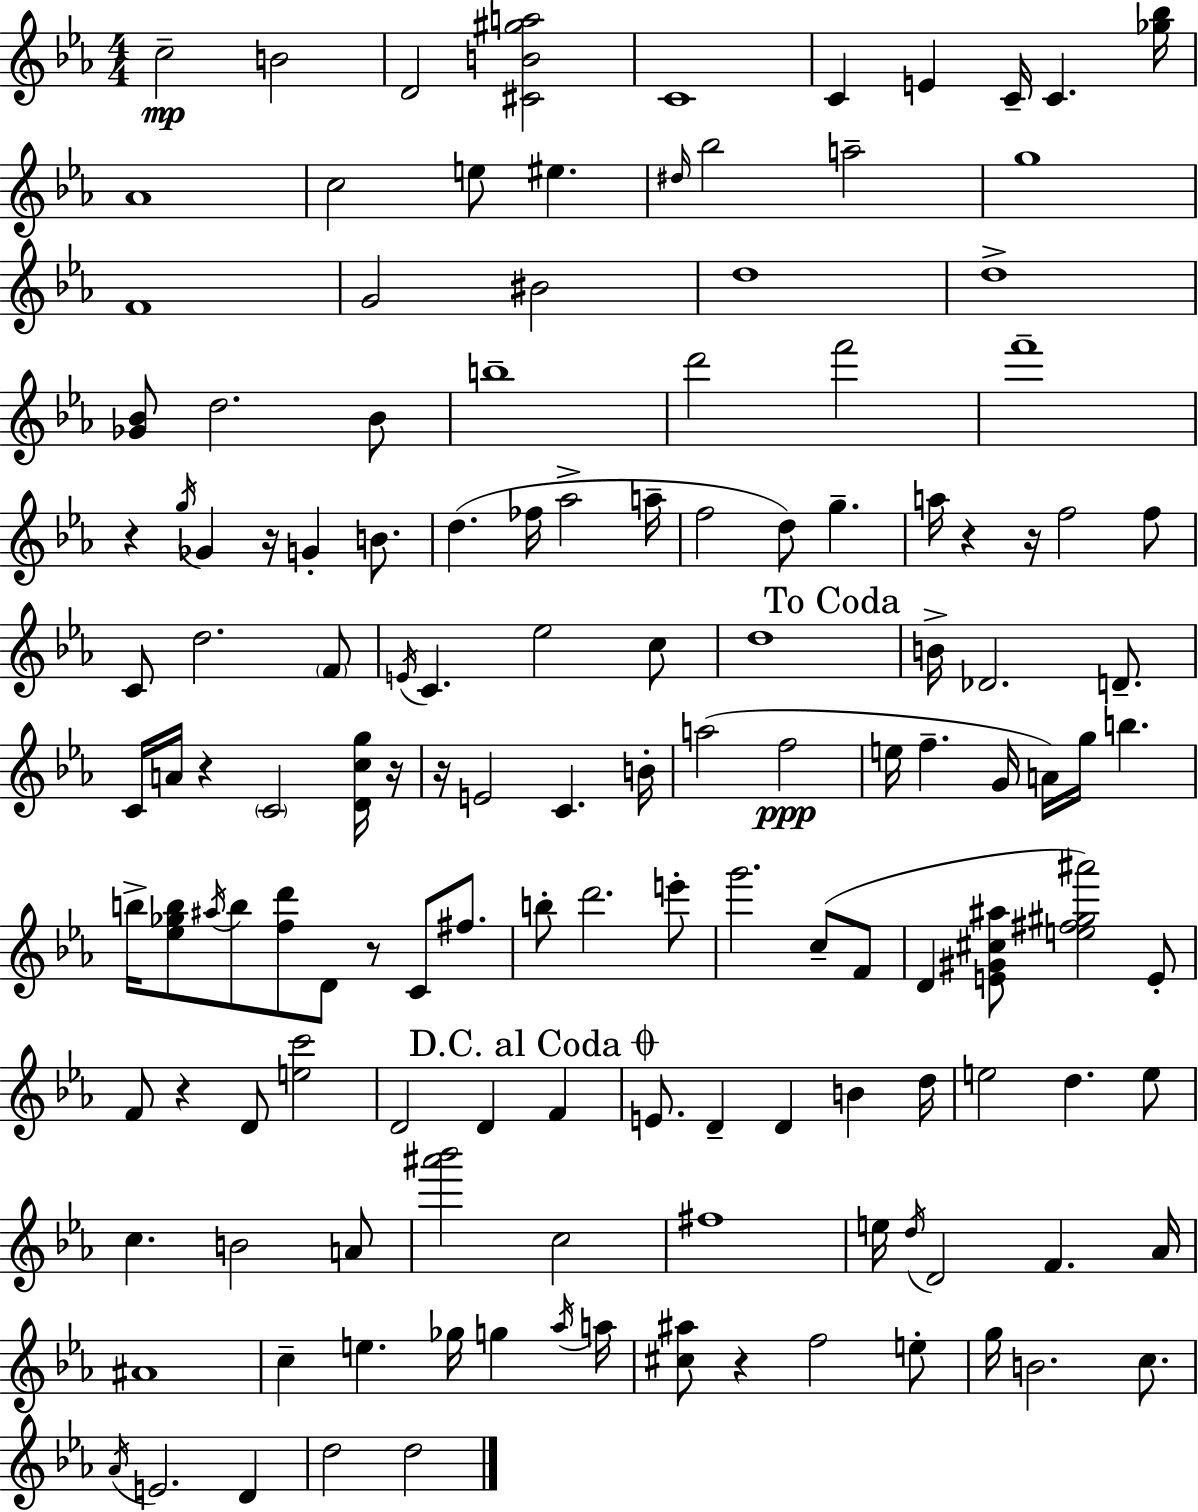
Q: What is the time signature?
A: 4/4